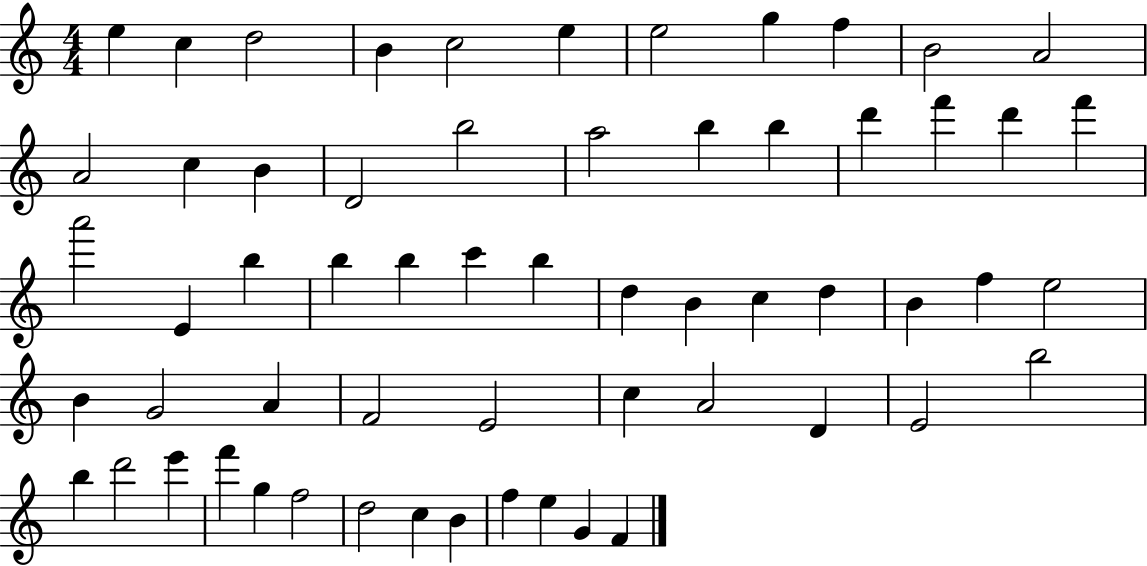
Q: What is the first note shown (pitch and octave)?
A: E5